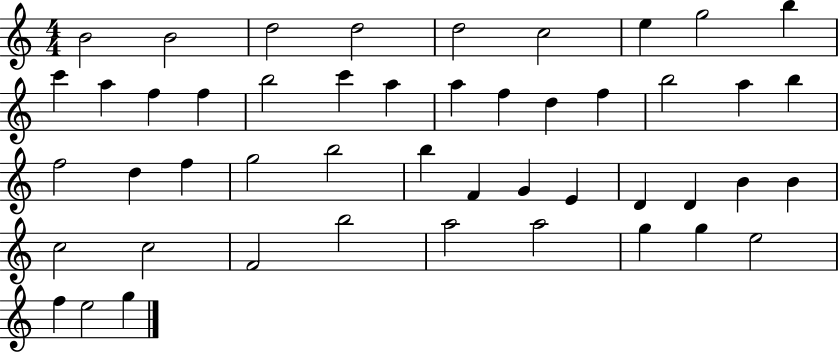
B4/h B4/h D5/h D5/h D5/h C5/h E5/q G5/h B5/q C6/q A5/q F5/q F5/q B5/h C6/q A5/q A5/q F5/q D5/q F5/q B5/h A5/q B5/q F5/h D5/q F5/q G5/h B5/h B5/q F4/q G4/q E4/q D4/q D4/q B4/q B4/q C5/h C5/h F4/h B5/h A5/h A5/h G5/q G5/q E5/h F5/q E5/h G5/q